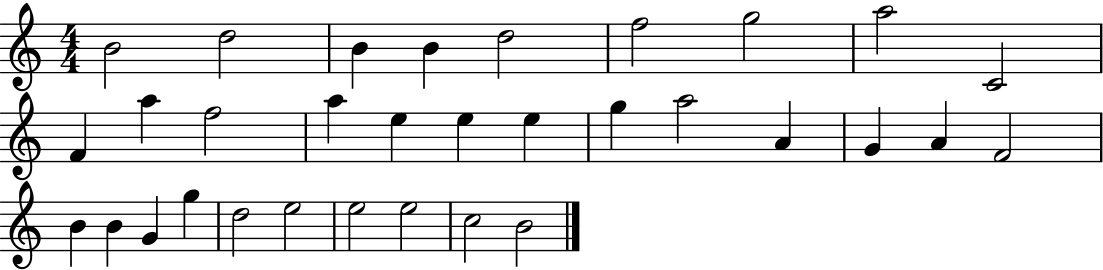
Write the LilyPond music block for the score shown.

{
  \clef treble
  \numericTimeSignature
  \time 4/4
  \key c \major
  b'2 d''2 | b'4 b'4 d''2 | f''2 g''2 | a''2 c'2 | \break f'4 a''4 f''2 | a''4 e''4 e''4 e''4 | g''4 a''2 a'4 | g'4 a'4 f'2 | \break b'4 b'4 g'4 g''4 | d''2 e''2 | e''2 e''2 | c''2 b'2 | \break \bar "|."
}